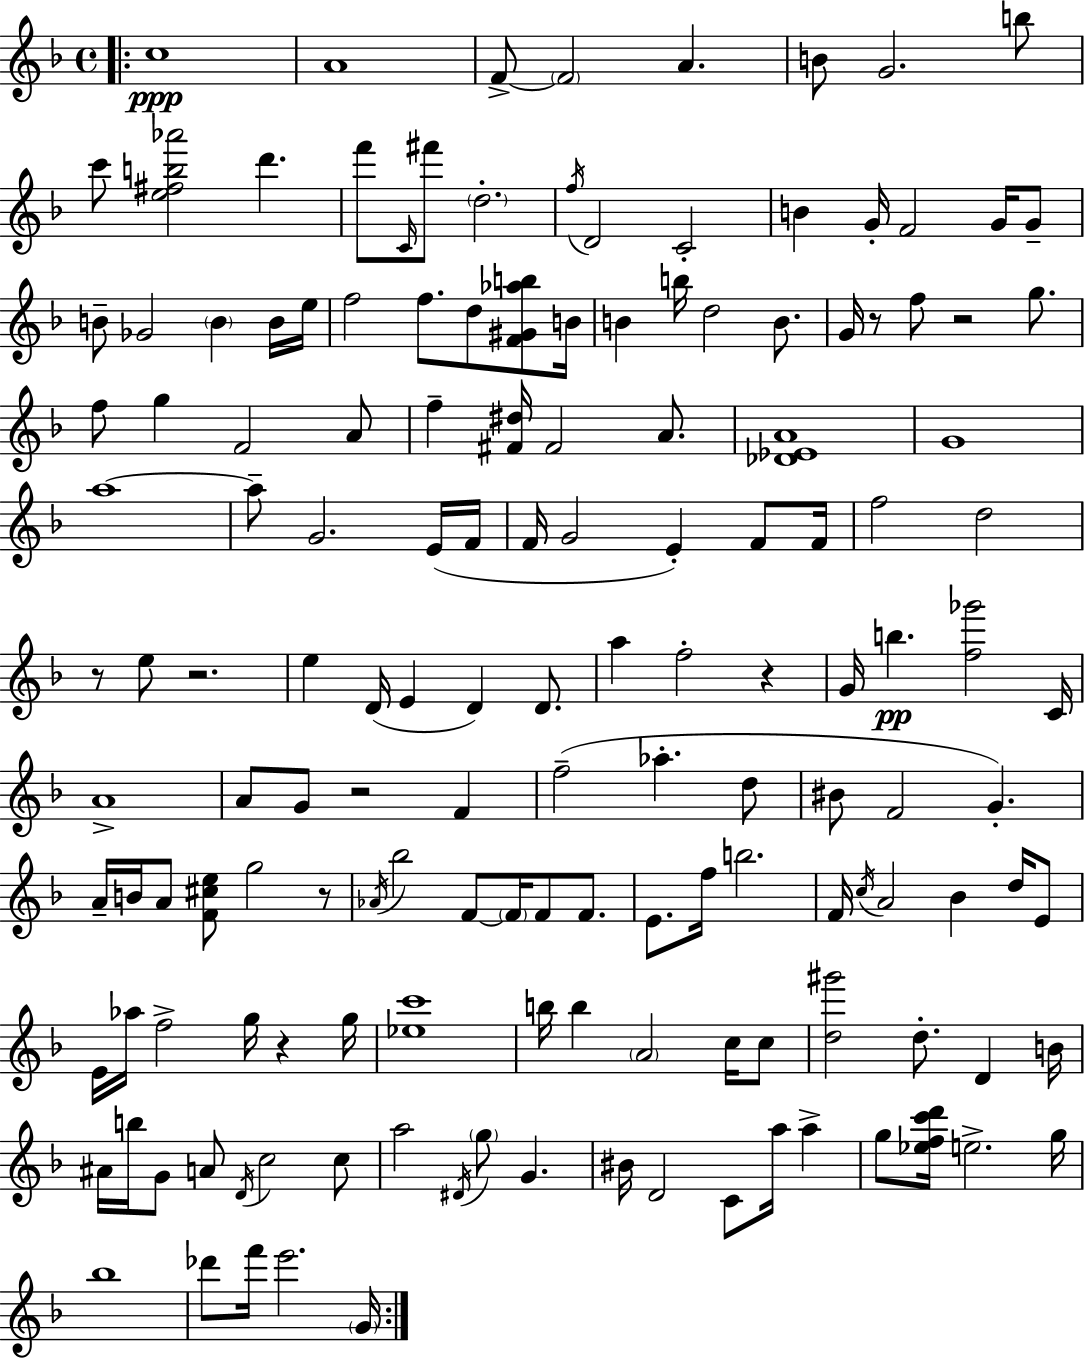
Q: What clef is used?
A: treble